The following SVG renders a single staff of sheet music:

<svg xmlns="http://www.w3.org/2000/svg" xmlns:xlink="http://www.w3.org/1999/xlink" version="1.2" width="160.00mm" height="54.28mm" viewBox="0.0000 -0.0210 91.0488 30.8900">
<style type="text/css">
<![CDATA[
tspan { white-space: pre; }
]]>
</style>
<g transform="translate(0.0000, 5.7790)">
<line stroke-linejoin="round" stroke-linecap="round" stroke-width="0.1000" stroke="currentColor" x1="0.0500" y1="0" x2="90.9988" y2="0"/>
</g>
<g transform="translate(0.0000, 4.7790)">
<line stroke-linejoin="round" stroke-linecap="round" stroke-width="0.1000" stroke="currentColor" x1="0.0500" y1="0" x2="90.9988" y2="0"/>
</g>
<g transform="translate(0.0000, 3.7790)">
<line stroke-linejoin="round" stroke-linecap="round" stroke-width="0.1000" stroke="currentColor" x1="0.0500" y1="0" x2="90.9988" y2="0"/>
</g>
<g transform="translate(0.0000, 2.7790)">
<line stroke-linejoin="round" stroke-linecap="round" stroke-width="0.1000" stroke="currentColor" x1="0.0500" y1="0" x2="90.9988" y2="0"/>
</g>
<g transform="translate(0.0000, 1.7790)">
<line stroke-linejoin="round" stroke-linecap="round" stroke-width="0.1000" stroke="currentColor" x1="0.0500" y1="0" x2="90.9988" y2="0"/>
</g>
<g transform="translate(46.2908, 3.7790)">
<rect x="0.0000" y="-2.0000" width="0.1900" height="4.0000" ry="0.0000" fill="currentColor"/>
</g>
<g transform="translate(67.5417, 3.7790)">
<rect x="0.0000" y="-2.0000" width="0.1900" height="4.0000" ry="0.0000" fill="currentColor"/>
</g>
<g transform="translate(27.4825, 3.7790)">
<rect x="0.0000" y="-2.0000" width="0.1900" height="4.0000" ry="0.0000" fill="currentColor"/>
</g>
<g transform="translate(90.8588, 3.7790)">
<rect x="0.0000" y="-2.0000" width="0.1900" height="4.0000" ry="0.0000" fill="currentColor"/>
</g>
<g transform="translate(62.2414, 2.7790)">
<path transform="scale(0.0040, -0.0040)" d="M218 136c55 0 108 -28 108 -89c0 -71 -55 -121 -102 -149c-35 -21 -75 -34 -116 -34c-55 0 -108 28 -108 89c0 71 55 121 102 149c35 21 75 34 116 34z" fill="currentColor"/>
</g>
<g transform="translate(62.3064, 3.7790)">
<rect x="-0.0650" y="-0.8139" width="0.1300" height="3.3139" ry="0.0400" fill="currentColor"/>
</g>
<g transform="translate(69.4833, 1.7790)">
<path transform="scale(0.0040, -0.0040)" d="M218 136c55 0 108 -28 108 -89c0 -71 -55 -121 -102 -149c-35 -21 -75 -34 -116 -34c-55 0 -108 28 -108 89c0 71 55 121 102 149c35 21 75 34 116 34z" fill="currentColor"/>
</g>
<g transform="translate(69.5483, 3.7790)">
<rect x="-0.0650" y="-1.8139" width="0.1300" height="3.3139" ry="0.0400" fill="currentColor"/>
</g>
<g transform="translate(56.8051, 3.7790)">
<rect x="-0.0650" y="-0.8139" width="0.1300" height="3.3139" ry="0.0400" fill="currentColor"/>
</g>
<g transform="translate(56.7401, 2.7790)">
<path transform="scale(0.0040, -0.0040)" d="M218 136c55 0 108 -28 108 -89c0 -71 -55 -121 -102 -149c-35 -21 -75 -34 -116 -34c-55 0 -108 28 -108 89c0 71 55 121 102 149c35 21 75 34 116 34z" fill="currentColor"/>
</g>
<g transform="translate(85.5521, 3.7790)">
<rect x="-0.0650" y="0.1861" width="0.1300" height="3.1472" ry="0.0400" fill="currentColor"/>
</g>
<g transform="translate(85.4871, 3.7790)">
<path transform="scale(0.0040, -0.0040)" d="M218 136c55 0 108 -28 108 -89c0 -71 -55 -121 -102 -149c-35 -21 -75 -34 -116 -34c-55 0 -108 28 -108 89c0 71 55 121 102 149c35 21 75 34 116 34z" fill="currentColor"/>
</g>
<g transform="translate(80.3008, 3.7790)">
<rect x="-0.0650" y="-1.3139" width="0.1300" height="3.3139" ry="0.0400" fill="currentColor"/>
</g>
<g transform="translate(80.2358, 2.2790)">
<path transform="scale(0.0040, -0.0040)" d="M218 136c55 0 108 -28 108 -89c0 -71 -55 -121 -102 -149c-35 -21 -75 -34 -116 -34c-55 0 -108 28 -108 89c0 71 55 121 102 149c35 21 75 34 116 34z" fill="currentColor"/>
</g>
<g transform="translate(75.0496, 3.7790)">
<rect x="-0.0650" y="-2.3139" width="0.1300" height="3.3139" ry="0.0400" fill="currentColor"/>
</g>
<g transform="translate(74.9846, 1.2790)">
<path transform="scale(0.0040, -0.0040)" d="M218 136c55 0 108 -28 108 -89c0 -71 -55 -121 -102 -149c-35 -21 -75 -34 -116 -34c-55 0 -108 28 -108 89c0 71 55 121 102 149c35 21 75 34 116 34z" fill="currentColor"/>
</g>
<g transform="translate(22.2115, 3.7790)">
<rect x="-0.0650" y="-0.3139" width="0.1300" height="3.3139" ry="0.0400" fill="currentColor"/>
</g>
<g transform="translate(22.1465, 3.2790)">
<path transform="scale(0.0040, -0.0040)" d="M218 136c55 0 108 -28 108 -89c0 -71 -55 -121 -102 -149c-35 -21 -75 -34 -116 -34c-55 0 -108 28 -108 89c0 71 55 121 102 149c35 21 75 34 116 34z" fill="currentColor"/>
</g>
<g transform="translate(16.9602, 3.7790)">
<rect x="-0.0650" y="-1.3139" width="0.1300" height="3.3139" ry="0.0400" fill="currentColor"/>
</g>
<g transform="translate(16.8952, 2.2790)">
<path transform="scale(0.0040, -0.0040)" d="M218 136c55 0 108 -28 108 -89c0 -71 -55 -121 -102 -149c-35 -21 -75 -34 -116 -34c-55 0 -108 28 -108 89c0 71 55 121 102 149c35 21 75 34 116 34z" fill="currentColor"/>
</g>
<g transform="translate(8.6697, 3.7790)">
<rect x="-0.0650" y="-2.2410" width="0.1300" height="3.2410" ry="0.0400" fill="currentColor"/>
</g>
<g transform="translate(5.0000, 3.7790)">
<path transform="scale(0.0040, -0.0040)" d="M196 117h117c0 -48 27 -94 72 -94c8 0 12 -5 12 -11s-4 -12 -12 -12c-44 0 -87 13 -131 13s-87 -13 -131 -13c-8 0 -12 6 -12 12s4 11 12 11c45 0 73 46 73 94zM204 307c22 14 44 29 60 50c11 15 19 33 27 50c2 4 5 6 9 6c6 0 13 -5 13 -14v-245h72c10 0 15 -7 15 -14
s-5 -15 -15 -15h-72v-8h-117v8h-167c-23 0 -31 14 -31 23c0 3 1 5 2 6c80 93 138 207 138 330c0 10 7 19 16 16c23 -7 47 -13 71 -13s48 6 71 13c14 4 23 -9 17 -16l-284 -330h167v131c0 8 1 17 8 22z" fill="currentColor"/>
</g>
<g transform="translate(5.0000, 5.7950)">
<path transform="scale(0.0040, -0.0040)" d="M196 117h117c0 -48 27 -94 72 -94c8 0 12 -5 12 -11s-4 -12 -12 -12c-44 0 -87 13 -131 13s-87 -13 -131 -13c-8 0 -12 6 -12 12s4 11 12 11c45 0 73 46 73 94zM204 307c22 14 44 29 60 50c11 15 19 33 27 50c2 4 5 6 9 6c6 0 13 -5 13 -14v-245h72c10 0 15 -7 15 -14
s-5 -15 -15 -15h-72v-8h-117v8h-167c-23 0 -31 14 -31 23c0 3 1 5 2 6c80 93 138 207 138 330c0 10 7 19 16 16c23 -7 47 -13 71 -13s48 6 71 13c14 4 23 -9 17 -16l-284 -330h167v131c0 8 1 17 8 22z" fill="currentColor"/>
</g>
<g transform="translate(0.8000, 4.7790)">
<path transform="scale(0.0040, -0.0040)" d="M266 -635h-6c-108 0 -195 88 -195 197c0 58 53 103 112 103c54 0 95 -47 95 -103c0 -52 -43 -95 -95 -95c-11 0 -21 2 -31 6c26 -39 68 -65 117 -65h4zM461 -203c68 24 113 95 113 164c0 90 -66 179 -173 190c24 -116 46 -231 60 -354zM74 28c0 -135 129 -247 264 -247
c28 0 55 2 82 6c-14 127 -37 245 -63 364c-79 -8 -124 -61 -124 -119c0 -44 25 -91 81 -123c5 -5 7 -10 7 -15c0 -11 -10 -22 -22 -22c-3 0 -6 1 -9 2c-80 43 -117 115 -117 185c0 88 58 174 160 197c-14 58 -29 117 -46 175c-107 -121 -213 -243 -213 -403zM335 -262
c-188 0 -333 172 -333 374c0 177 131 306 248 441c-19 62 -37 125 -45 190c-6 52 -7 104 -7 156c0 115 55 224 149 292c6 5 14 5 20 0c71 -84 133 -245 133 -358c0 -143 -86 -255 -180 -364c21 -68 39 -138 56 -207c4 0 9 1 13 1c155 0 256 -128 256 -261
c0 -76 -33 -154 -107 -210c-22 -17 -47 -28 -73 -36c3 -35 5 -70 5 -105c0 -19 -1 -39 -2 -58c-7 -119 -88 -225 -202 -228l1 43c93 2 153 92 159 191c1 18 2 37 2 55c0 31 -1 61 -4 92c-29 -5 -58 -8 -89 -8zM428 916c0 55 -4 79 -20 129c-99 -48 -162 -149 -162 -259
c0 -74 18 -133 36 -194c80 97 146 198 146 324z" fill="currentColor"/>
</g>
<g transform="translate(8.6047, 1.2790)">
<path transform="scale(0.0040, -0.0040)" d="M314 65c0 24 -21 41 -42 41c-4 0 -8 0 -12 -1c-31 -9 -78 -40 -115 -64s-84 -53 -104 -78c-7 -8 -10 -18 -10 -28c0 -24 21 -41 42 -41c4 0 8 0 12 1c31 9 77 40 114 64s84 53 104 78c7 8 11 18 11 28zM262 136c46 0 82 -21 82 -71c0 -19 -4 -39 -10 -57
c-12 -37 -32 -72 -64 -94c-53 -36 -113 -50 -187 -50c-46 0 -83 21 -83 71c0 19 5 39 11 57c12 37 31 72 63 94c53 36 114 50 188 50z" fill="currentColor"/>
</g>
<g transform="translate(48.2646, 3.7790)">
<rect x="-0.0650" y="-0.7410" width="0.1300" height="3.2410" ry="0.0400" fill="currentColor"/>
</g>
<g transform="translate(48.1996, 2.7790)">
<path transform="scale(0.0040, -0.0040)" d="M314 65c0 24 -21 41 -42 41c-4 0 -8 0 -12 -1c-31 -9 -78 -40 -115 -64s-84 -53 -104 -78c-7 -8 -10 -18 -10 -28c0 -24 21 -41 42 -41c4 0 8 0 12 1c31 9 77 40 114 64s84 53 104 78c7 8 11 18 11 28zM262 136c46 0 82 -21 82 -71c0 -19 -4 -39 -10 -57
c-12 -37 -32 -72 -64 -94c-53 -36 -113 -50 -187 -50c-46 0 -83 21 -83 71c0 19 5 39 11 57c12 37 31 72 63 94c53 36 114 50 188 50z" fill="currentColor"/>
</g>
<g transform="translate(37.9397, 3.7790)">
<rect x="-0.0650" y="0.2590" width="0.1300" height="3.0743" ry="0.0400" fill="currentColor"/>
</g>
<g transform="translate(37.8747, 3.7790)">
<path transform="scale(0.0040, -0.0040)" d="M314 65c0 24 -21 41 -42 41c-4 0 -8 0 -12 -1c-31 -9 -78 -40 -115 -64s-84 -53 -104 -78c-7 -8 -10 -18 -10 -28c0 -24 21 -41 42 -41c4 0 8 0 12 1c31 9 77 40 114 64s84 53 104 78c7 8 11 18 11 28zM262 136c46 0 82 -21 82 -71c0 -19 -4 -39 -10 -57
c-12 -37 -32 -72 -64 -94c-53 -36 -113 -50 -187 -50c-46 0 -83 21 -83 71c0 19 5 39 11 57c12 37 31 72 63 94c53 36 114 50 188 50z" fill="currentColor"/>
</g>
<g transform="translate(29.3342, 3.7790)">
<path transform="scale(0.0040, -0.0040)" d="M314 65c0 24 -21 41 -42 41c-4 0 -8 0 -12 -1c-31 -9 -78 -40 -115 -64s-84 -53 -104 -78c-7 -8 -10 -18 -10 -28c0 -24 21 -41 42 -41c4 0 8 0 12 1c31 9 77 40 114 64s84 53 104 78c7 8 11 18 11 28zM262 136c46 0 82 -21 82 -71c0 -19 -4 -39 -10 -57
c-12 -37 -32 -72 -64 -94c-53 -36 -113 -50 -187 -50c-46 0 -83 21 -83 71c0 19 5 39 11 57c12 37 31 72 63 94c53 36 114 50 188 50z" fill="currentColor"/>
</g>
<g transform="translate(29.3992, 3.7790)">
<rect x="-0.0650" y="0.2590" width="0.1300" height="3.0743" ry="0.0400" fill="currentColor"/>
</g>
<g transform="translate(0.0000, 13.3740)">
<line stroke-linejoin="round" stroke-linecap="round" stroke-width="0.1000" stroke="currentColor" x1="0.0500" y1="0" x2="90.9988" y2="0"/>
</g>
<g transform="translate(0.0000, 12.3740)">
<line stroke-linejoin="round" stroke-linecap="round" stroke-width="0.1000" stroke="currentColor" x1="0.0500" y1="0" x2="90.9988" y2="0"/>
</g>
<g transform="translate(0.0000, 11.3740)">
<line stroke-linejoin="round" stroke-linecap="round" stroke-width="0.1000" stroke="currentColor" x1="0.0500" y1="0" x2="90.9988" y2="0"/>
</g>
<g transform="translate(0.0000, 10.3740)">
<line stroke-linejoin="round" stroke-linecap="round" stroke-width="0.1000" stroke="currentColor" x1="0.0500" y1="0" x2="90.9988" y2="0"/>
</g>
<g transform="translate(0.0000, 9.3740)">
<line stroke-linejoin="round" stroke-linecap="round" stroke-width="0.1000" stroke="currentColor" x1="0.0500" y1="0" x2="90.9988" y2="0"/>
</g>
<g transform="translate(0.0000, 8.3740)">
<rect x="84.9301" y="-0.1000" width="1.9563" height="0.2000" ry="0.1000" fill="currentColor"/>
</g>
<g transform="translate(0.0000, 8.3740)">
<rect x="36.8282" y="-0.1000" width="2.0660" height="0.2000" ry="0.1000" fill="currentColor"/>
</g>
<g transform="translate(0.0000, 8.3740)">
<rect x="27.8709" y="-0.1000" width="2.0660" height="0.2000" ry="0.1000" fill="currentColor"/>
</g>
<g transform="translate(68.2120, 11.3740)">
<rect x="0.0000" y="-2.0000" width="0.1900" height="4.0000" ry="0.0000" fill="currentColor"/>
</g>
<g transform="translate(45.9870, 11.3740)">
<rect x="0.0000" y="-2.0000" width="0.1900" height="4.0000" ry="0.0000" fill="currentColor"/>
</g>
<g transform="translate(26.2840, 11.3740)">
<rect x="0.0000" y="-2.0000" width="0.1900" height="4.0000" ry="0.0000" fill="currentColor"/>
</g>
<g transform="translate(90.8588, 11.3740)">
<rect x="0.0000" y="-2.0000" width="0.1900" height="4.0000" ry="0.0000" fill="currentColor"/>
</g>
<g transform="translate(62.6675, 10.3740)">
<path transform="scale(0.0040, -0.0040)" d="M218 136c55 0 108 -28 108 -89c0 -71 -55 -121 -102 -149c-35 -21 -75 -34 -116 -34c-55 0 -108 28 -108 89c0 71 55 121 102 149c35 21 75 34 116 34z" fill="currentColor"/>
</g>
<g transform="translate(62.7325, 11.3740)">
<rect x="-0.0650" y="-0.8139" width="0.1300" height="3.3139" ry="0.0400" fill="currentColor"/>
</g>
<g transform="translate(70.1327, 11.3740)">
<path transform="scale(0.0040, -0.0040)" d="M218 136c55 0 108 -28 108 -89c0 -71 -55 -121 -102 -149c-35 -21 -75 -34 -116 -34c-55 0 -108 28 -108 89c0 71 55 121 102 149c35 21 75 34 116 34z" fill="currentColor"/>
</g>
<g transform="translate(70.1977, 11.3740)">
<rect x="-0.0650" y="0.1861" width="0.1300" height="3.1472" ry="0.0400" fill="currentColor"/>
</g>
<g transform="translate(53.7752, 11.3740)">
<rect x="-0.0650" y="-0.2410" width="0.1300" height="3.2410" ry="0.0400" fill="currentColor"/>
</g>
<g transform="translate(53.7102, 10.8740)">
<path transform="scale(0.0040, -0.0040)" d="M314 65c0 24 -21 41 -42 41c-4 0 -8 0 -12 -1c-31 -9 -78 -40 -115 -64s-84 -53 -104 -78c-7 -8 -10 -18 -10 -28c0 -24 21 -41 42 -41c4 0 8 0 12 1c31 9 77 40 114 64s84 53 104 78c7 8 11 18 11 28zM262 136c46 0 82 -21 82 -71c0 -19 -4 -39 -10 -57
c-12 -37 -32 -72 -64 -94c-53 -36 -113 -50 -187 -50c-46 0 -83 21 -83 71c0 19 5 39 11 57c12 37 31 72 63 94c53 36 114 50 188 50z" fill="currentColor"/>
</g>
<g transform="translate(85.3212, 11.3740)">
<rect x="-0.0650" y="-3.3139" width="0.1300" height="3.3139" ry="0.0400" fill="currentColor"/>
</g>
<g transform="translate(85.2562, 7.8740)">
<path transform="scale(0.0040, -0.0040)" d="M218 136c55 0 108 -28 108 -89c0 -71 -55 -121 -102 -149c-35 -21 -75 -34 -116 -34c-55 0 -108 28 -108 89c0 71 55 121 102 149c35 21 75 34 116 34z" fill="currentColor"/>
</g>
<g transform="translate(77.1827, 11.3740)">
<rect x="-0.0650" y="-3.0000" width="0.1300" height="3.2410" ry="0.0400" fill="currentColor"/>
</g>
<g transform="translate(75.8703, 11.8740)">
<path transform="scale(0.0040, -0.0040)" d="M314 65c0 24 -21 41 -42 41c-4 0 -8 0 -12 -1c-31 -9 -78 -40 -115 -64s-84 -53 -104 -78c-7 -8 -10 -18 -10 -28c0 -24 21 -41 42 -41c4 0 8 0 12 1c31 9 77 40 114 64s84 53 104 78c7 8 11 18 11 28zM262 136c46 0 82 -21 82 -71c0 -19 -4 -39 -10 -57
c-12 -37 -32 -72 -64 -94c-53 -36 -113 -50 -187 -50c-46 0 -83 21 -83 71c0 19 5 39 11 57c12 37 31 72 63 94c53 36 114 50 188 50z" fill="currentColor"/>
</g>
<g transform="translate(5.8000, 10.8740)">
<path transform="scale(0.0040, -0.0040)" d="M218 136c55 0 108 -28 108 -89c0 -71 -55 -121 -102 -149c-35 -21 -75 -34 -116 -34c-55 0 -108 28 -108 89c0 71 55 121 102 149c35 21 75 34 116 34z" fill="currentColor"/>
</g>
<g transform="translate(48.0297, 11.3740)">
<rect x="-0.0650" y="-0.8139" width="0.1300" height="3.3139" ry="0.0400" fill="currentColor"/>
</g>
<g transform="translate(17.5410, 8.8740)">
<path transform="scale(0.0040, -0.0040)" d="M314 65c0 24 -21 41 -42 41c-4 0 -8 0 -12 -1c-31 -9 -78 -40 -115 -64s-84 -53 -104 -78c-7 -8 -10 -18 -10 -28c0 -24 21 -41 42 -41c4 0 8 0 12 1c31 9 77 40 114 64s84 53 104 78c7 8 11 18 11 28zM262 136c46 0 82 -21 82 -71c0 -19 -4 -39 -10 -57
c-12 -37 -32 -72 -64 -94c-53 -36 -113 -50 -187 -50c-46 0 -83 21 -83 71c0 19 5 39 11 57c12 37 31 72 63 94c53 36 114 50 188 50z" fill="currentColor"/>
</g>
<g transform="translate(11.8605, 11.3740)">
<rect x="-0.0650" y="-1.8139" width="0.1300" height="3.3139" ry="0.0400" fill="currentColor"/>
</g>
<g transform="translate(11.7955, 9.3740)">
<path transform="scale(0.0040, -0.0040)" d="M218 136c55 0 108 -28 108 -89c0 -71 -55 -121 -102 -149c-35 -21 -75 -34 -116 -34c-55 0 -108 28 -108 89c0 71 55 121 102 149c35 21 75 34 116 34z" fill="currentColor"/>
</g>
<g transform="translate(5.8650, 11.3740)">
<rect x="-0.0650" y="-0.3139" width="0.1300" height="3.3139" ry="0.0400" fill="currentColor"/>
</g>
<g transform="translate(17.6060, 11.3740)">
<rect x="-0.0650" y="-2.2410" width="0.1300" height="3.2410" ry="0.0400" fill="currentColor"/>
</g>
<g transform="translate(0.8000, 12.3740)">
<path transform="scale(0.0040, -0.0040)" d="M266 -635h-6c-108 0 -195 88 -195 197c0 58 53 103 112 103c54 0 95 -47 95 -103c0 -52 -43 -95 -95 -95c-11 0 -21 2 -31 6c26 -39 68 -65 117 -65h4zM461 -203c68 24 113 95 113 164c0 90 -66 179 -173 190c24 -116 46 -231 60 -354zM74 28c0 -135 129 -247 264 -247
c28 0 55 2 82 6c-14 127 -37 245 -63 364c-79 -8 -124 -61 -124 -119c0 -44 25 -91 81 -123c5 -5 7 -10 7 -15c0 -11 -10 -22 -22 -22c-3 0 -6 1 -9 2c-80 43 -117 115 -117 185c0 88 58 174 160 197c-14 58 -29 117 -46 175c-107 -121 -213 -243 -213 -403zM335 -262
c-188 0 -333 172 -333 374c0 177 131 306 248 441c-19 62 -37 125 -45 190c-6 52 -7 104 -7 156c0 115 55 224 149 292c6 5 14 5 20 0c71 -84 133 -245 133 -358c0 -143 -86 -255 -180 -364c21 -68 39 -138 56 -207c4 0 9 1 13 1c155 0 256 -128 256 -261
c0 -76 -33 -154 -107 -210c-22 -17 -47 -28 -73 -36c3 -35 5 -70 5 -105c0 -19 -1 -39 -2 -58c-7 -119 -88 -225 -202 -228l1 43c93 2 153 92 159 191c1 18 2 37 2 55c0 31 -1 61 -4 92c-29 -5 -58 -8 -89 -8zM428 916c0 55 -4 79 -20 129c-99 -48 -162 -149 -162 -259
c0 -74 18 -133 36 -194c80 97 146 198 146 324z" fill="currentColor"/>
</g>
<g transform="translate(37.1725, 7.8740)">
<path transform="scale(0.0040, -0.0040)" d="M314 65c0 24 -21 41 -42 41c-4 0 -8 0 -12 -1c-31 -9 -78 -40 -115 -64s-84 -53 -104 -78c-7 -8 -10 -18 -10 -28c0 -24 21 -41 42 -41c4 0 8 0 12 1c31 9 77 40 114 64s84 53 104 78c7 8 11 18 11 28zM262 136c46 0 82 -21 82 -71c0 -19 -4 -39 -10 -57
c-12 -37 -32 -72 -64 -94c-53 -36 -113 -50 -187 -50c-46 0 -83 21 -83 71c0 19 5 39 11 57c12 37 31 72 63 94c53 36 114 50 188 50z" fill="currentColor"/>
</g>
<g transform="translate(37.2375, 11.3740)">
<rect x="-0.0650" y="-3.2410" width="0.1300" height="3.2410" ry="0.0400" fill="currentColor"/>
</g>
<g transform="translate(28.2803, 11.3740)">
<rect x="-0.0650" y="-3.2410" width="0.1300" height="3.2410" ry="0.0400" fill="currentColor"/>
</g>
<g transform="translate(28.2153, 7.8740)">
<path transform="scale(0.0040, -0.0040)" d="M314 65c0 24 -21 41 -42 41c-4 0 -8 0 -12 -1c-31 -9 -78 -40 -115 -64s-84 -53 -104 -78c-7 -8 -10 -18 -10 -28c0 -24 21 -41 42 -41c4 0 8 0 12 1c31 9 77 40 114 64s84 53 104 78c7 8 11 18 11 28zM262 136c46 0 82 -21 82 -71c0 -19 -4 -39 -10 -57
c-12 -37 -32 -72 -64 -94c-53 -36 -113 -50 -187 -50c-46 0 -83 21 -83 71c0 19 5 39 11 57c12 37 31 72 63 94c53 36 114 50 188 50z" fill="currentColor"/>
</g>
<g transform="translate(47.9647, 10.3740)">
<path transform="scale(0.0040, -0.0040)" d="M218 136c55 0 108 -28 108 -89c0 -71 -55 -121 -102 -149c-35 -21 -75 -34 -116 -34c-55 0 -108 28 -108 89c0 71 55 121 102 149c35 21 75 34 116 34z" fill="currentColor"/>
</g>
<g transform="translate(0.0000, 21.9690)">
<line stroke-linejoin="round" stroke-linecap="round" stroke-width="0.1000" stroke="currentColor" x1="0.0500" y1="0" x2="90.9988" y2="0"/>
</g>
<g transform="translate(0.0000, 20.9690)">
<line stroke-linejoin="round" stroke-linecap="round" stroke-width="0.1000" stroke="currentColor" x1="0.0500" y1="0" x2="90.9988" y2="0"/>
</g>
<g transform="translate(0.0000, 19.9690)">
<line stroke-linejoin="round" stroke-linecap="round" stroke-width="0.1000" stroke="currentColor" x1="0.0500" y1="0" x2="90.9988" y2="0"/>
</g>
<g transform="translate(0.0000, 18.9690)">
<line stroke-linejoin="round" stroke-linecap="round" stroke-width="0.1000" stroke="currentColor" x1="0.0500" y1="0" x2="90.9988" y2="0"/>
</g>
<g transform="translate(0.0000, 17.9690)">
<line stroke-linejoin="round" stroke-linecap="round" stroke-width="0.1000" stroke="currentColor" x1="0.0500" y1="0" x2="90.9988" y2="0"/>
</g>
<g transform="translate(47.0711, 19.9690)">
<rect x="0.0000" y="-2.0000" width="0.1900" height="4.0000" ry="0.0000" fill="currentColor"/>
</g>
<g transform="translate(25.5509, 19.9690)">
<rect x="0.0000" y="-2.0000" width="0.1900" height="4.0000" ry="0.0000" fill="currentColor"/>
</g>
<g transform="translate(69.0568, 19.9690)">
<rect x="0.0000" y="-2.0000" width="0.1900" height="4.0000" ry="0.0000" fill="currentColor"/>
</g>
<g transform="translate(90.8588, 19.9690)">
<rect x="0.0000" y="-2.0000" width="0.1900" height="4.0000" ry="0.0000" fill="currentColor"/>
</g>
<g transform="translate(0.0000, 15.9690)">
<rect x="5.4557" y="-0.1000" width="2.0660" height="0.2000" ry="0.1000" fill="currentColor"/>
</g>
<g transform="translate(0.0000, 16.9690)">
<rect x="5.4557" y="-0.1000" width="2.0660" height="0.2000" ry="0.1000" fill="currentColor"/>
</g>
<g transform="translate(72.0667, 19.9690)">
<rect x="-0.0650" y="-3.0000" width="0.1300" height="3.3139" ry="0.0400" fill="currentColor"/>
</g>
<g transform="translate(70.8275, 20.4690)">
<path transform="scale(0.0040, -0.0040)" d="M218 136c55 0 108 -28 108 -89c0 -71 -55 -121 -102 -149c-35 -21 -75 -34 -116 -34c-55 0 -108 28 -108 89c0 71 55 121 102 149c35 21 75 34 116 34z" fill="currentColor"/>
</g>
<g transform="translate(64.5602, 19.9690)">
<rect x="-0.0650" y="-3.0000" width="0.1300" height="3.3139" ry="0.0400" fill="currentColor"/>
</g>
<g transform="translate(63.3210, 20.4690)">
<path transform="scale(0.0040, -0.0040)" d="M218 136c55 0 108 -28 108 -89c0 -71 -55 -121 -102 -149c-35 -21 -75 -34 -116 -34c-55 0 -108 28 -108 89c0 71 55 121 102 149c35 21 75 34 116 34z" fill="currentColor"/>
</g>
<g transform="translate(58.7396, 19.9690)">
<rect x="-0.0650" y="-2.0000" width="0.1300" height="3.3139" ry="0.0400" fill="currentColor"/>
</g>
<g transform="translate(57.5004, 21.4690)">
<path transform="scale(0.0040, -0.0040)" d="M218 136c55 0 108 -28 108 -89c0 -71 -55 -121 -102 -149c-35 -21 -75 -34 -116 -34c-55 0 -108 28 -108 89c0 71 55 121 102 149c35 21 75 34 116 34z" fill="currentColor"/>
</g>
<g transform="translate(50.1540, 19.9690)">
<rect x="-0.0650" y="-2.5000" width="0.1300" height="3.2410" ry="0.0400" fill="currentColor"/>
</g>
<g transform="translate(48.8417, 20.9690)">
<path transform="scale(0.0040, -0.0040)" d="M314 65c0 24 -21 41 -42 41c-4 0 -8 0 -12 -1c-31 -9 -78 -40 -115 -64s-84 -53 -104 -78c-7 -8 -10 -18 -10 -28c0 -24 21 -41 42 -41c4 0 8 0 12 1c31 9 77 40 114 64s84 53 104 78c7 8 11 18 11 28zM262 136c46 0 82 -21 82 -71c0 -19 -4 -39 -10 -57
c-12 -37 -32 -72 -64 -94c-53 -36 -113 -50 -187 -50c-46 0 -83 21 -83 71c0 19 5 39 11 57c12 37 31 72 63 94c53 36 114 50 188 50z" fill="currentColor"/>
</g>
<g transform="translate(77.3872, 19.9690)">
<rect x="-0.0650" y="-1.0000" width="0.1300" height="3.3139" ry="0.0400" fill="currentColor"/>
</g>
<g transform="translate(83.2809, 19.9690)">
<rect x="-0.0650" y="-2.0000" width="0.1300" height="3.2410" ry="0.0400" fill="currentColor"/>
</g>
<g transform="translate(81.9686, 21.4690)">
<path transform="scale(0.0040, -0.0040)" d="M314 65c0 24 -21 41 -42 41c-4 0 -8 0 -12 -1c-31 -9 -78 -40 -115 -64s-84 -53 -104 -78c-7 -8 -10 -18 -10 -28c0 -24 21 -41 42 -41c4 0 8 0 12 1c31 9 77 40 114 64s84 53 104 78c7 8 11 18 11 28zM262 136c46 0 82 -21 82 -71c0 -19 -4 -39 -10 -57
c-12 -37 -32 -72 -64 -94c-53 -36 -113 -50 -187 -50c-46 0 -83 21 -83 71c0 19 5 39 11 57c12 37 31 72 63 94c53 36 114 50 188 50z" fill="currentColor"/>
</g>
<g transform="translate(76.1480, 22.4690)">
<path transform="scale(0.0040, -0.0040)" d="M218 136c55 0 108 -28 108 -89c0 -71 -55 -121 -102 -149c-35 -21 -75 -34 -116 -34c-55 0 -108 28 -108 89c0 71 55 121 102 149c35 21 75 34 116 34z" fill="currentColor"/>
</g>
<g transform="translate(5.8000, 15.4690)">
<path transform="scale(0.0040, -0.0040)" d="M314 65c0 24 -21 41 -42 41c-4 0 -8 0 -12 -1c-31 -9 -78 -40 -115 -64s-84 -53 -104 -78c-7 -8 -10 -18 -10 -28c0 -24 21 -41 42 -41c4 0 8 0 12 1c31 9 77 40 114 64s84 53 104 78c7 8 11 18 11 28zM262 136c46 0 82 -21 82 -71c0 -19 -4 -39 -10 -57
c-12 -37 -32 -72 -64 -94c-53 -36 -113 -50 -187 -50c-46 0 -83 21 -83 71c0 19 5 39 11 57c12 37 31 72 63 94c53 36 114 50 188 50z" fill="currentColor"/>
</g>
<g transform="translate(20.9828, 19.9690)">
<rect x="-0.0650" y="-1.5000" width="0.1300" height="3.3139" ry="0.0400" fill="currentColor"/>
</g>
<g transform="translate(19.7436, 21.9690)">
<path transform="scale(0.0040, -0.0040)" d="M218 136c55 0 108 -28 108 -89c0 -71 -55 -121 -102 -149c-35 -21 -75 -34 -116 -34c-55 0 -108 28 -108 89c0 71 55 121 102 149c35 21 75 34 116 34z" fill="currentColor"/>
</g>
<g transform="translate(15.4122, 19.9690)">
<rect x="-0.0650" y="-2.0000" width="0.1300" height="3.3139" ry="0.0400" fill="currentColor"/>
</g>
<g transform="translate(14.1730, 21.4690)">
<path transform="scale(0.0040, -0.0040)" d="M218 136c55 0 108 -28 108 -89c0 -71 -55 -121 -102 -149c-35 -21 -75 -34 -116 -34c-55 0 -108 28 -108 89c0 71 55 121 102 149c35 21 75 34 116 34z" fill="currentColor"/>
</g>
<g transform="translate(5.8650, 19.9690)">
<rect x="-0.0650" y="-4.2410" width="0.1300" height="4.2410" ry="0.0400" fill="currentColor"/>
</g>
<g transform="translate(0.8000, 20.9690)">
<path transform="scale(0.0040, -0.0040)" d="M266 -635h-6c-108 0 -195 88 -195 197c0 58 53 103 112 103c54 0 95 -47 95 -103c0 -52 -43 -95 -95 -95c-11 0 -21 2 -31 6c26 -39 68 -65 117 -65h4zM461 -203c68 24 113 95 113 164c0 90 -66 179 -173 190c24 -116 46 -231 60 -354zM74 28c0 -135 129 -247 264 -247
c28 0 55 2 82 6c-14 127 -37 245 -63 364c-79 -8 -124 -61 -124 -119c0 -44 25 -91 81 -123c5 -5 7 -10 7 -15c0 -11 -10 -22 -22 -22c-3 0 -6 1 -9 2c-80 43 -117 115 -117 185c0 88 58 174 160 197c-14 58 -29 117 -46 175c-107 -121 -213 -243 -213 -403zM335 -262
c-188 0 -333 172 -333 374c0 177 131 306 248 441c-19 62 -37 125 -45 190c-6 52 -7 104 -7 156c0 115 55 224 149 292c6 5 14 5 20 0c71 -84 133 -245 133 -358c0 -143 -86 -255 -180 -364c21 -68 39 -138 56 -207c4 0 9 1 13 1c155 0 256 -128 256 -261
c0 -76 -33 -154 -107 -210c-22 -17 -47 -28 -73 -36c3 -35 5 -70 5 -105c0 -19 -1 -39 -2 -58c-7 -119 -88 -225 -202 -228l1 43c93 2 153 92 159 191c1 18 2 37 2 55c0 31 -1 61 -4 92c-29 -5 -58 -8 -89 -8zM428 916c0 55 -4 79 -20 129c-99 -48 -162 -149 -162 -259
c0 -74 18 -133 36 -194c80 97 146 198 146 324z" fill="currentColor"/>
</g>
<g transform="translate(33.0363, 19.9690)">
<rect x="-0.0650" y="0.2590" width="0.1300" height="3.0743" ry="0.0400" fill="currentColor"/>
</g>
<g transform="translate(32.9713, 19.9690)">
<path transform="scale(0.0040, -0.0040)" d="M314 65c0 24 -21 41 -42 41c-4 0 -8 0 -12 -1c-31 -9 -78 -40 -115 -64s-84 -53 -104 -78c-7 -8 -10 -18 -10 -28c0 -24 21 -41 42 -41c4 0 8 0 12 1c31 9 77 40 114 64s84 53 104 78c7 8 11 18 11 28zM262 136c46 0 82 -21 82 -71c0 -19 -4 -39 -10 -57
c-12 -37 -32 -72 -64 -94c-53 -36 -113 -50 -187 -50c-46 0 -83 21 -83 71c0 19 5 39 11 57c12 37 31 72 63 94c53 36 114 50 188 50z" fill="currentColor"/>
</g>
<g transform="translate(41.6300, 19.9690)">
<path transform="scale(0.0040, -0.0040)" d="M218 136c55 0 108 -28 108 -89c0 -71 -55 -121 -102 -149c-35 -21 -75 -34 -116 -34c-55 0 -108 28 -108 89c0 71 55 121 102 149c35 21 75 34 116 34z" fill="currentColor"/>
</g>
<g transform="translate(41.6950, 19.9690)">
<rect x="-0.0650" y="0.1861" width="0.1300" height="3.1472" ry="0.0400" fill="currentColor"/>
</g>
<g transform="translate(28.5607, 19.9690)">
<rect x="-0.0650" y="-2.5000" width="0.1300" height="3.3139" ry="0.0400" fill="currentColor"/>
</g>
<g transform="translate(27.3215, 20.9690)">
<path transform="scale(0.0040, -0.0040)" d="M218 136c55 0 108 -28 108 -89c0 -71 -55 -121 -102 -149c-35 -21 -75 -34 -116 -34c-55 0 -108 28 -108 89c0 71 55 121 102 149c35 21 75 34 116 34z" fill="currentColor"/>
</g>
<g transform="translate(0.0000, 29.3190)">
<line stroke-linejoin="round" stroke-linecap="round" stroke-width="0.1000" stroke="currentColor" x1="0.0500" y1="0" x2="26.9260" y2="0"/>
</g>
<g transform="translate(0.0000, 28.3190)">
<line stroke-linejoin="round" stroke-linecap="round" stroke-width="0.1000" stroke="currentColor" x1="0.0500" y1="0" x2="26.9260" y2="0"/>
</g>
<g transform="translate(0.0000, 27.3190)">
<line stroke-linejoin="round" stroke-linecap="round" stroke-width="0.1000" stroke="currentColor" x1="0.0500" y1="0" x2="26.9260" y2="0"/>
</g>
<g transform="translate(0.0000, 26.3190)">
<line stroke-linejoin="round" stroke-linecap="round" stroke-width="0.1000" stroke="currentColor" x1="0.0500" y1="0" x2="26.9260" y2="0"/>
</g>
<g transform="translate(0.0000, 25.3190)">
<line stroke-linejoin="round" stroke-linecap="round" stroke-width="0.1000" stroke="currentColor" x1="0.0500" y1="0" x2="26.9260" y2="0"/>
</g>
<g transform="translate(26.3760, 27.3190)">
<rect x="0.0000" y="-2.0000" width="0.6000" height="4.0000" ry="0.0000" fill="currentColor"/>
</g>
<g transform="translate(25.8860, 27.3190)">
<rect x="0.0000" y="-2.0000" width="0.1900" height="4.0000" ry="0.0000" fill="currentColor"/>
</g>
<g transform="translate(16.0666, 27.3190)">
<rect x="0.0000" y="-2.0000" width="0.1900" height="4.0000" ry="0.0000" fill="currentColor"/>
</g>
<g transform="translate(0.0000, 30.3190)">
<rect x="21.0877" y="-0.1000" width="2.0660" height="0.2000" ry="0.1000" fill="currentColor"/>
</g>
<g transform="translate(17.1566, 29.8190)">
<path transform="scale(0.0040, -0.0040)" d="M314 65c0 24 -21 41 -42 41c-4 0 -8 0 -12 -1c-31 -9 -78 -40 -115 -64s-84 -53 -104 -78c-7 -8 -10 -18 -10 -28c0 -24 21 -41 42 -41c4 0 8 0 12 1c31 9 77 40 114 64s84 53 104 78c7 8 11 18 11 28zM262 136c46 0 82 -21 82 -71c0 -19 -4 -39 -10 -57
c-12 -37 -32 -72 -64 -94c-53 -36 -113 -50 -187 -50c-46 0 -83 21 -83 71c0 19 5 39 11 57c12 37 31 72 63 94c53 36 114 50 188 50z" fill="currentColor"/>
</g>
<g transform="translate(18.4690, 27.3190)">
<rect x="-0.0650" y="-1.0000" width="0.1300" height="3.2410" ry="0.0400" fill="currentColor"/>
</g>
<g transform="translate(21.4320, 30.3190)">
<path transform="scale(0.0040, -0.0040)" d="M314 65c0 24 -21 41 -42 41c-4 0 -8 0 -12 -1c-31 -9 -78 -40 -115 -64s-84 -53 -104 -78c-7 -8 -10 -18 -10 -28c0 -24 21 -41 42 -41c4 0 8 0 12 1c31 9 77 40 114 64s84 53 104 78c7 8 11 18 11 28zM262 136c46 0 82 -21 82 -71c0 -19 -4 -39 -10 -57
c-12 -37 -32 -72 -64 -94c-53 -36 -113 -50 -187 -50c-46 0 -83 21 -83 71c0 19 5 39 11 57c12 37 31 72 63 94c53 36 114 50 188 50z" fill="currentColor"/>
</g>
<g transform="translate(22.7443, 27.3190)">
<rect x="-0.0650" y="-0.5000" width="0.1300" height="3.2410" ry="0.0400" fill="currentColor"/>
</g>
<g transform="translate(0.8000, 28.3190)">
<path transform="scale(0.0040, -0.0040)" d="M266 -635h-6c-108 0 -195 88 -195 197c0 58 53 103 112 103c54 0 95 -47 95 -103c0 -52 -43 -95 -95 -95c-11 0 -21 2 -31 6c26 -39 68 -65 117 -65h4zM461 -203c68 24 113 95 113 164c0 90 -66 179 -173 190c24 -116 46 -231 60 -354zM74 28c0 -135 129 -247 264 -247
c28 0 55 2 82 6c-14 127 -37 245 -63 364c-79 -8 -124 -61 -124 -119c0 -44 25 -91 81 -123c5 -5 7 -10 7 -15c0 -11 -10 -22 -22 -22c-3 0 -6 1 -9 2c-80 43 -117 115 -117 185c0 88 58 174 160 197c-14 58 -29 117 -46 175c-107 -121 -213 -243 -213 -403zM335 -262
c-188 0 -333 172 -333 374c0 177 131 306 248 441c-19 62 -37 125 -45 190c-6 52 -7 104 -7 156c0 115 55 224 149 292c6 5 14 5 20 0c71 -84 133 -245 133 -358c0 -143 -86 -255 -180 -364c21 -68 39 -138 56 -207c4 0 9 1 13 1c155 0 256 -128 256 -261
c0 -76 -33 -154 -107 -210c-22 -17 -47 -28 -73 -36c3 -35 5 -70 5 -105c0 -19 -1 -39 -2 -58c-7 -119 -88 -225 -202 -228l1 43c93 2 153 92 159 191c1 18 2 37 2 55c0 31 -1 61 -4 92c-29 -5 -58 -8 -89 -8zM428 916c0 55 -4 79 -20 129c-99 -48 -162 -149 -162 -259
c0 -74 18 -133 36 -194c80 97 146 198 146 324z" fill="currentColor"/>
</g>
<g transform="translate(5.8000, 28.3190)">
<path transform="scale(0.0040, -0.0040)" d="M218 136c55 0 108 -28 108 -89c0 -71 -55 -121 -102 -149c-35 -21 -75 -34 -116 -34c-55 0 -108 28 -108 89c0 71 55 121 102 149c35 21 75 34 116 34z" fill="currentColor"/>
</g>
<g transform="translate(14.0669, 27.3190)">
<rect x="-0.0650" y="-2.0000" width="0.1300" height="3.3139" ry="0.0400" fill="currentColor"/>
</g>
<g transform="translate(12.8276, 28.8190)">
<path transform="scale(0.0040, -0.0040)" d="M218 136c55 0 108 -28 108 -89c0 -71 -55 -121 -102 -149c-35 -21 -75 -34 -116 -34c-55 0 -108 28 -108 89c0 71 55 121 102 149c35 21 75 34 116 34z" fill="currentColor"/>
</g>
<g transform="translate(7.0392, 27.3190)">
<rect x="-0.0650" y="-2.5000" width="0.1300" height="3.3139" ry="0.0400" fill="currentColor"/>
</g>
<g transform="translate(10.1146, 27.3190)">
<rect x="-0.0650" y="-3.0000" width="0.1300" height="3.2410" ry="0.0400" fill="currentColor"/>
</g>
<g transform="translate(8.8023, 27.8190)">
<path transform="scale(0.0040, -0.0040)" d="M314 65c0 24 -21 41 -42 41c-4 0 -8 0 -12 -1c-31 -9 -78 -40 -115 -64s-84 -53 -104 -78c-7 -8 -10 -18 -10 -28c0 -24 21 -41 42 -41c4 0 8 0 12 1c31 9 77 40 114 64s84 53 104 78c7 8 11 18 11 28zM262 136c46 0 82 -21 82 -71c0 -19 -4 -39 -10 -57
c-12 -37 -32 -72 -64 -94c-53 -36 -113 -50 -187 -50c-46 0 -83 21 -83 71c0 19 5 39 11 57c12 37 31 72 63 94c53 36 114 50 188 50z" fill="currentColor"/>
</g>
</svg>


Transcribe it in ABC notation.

X:1
T:
M:4/4
L:1/8
K:C
g4 e2 c2 | B4 B4 | d4 d2 d2 | f2 g2 e2 B2 |
c2 f2 g4 | b4 b4 | d2 c4 d2 | B2 A4 b2 |
d'4 F2 E2 | G2 B4 B2 | G4 F2 A2 | A2 D2 F4 |
G2 A4 F2 | D4 C4 |]